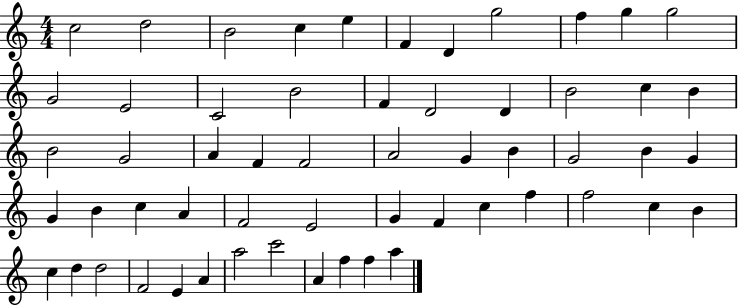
X:1
T:
M:4/4
L:1/8
K:C
c4 d4 | B4 c2 e2 | F2 D2 g4 | f2 g2 g4 |
G4 E4 | C4 B4 | F2 D4 D2 | B4 c2 B2 |
B4 G4 | A2 F2 F4 | A4 G2 B2 | G4 B2 G2 |
G2 B2 c2 A2 | F4 E4 | G2 F2 c2 f2 | f4 c2 B2 |
c2 d2 d4 | F4 E2 A2 | a4 c'4 | A2 f2 f2 a2 |]